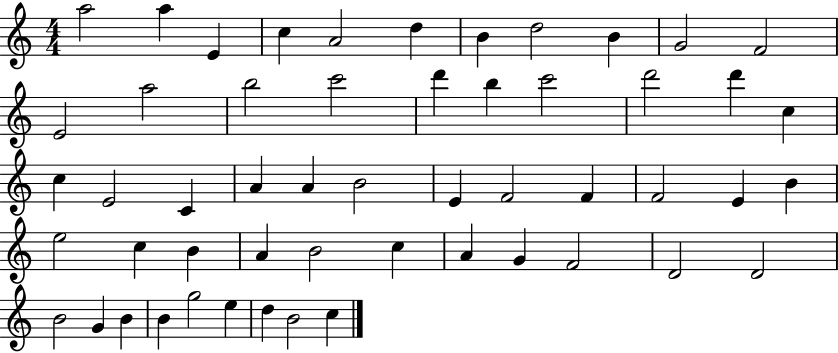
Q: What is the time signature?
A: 4/4